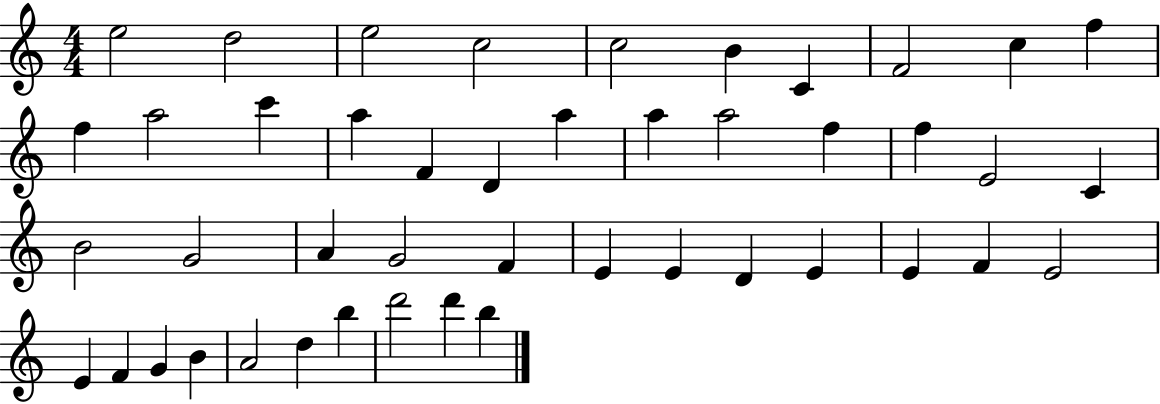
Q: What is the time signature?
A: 4/4